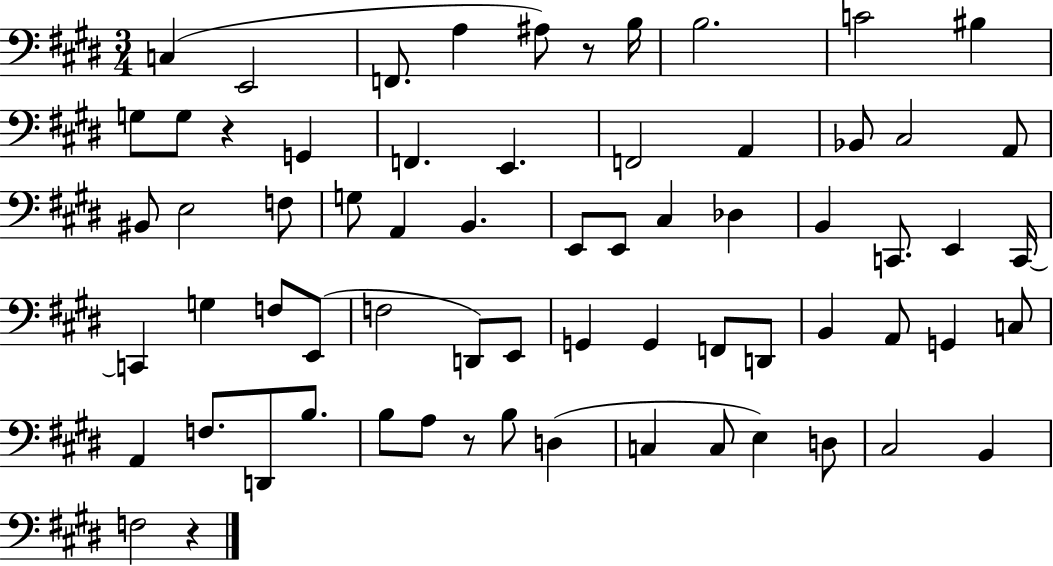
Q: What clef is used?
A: bass